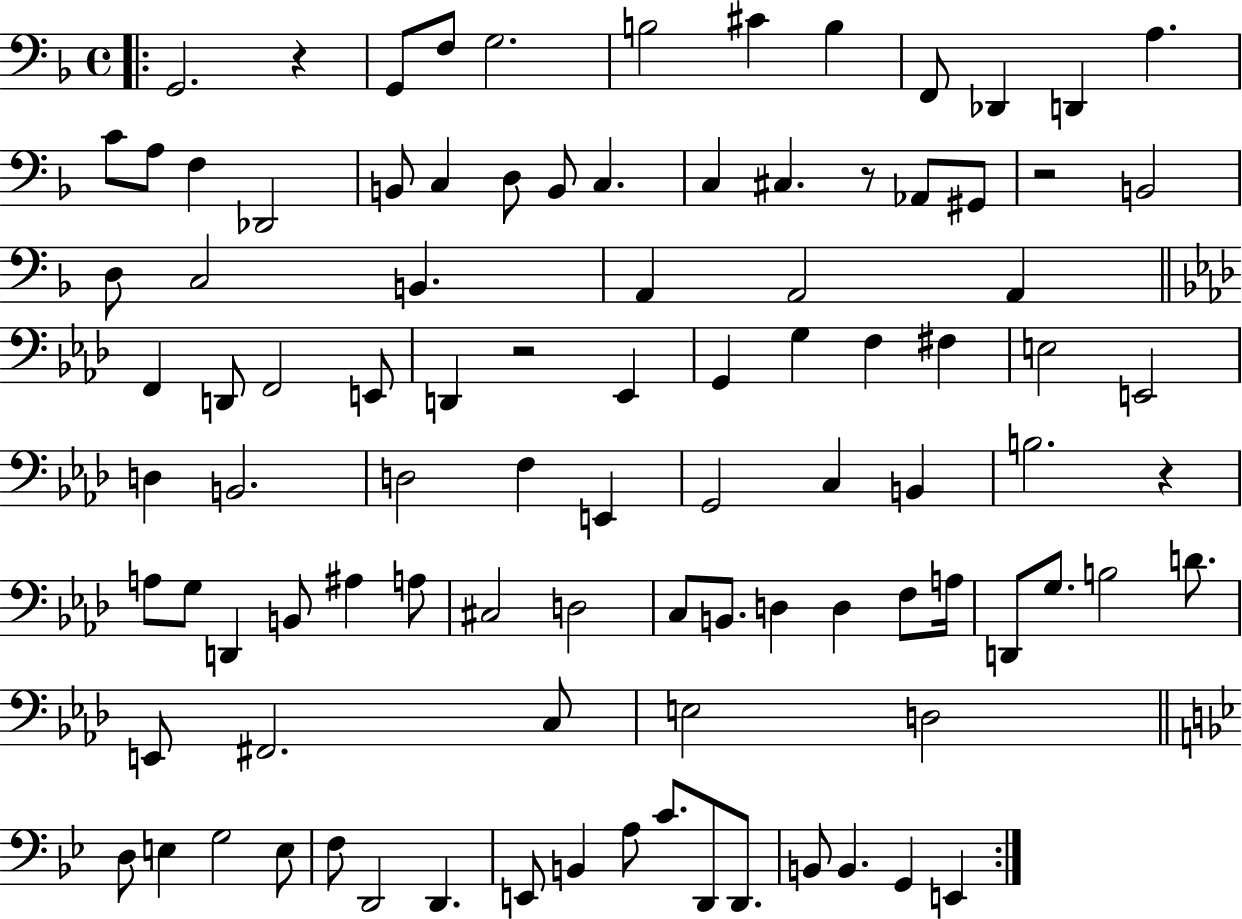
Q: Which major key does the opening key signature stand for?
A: F major